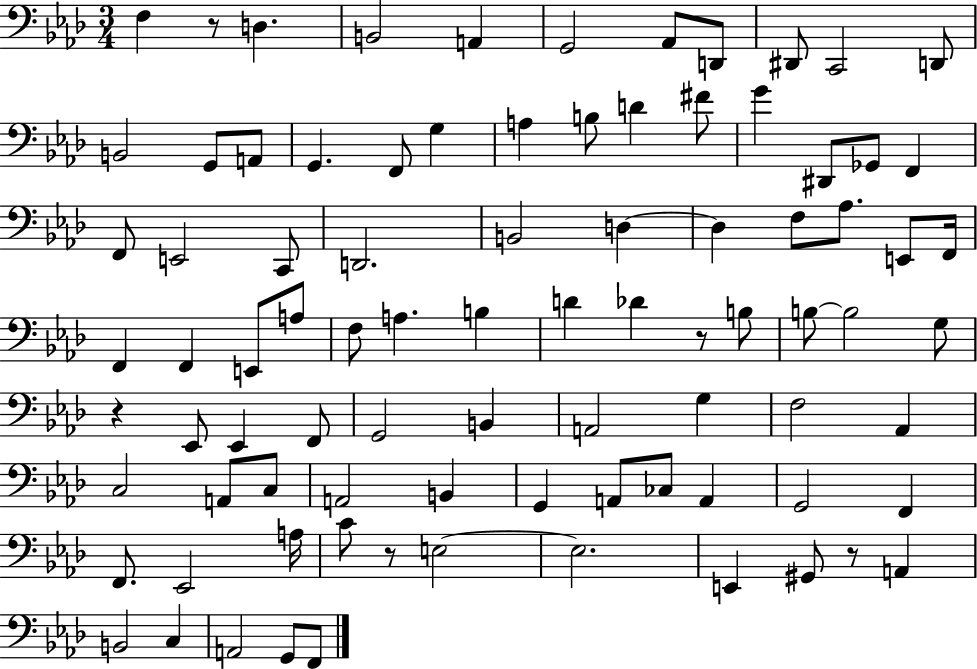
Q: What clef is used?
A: bass